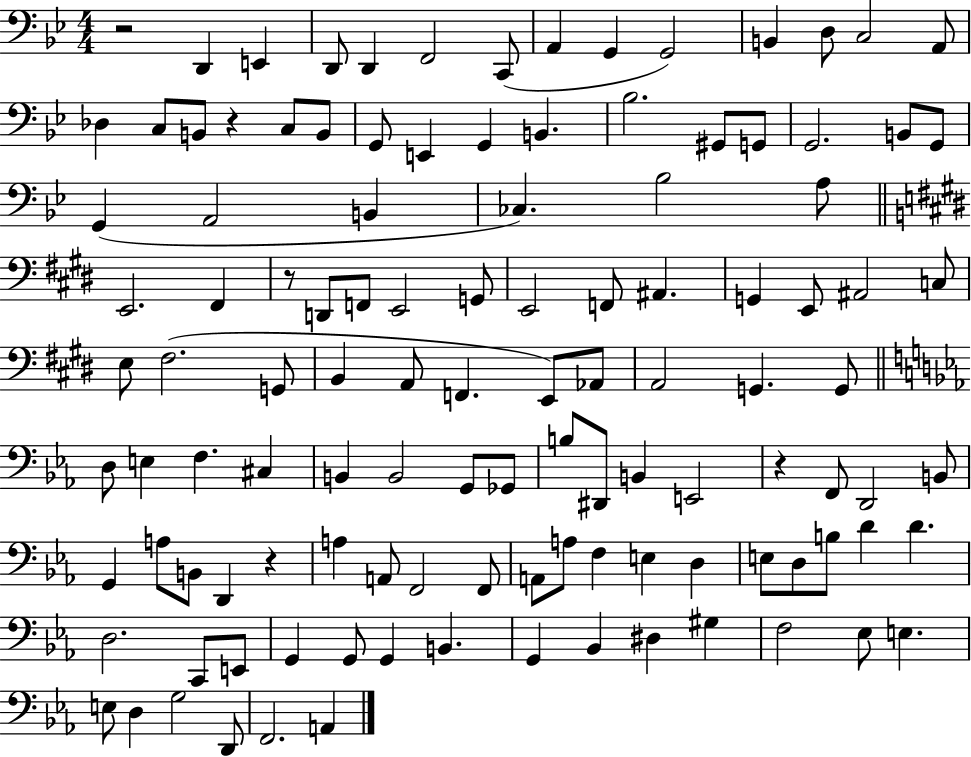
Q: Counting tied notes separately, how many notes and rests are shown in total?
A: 116